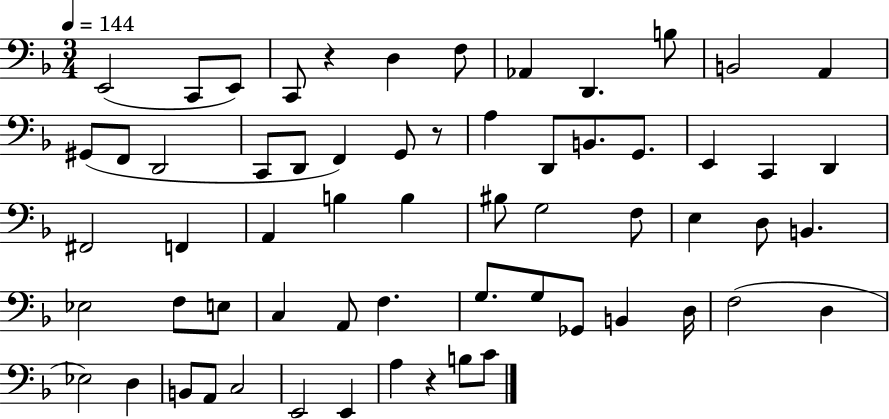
{
  \clef bass
  \numericTimeSignature
  \time 3/4
  \key f \major
  \tempo 4 = 144
  e,2( c,8 e,8) | c,8 r4 d4 f8 | aes,4 d,4. b8 | b,2 a,4 | \break gis,8( f,8 d,2 | c,8 d,8 f,4) g,8 r8 | a4 d,8 b,8. g,8. | e,4 c,4 d,4 | \break fis,2 f,4 | a,4 b4 b4 | bis8 g2 f8 | e4 d8 b,4. | \break ees2 f8 e8 | c4 a,8 f4. | g8. g8 ges,8 b,4 d16 | f2( d4 | \break ees2) d4 | b,8 a,8 c2 | e,2 e,4 | a4 r4 b8 c'8 | \break \bar "|."
}